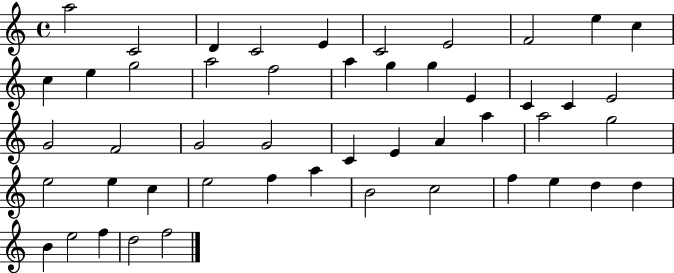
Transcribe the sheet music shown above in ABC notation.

X:1
T:
M:C
L:1/8
K:C
a4 C4 | D2 C4 E2 | C4 E4 | F4 e2 c2 |
c2 e2 g4 | a4 f4 | a2 g2 g2 E2 | C2 C2 E4 |
G4 F4 | G4 G4 | C2 E2 A2 a2 | a4 g4 |
e4 e2 c2 | e4 f2 a2 | B4 c4 | f2 e2 d2 d2 |
B2 e4 f2 | d4 f4 |]